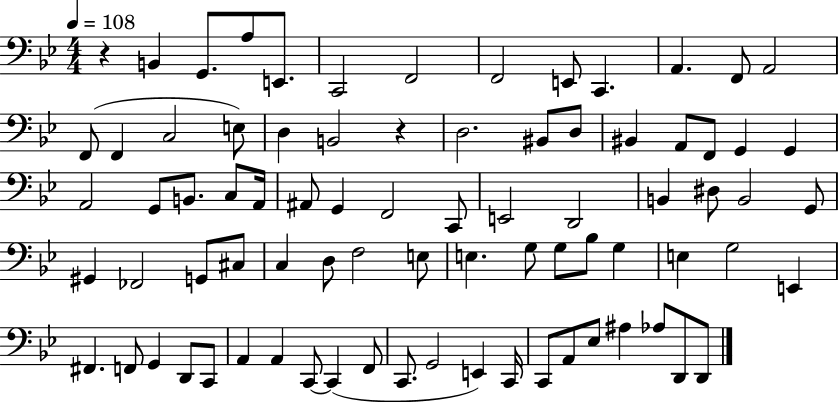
{
  \clef bass
  \numericTimeSignature
  \time 4/4
  \key bes \major
  \tempo 4 = 108
  r4 b,4 g,8. a8 e,8. | c,2 f,2 | f,2 e,8 c,4. | a,4. f,8 a,2 | \break f,8( f,4 c2 e8) | d4 b,2 r4 | d2. bis,8 d8 | bis,4 a,8 f,8 g,4 g,4 | \break a,2 g,8 b,8. c8 a,16 | ais,8 g,4 f,2 c,8 | e,2 d,2 | b,4 dis8 b,2 g,8 | \break gis,4 fes,2 g,8 cis8 | c4 d8 f2 e8 | e4. g8 g8 bes8 g4 | e4 g2 e,4 | \break fis,4. f,8 g,4 d,8 c,8 | a,4 a,4 c,8~ c,4( f,8 | c,8. g,2 e,4) c,16 | c,8 a,8 ees8 ais4 aes8 d,8 d,8 | \break \bar "|."
}